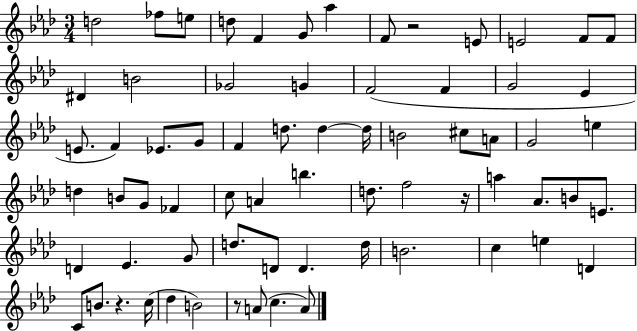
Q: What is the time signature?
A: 3/4